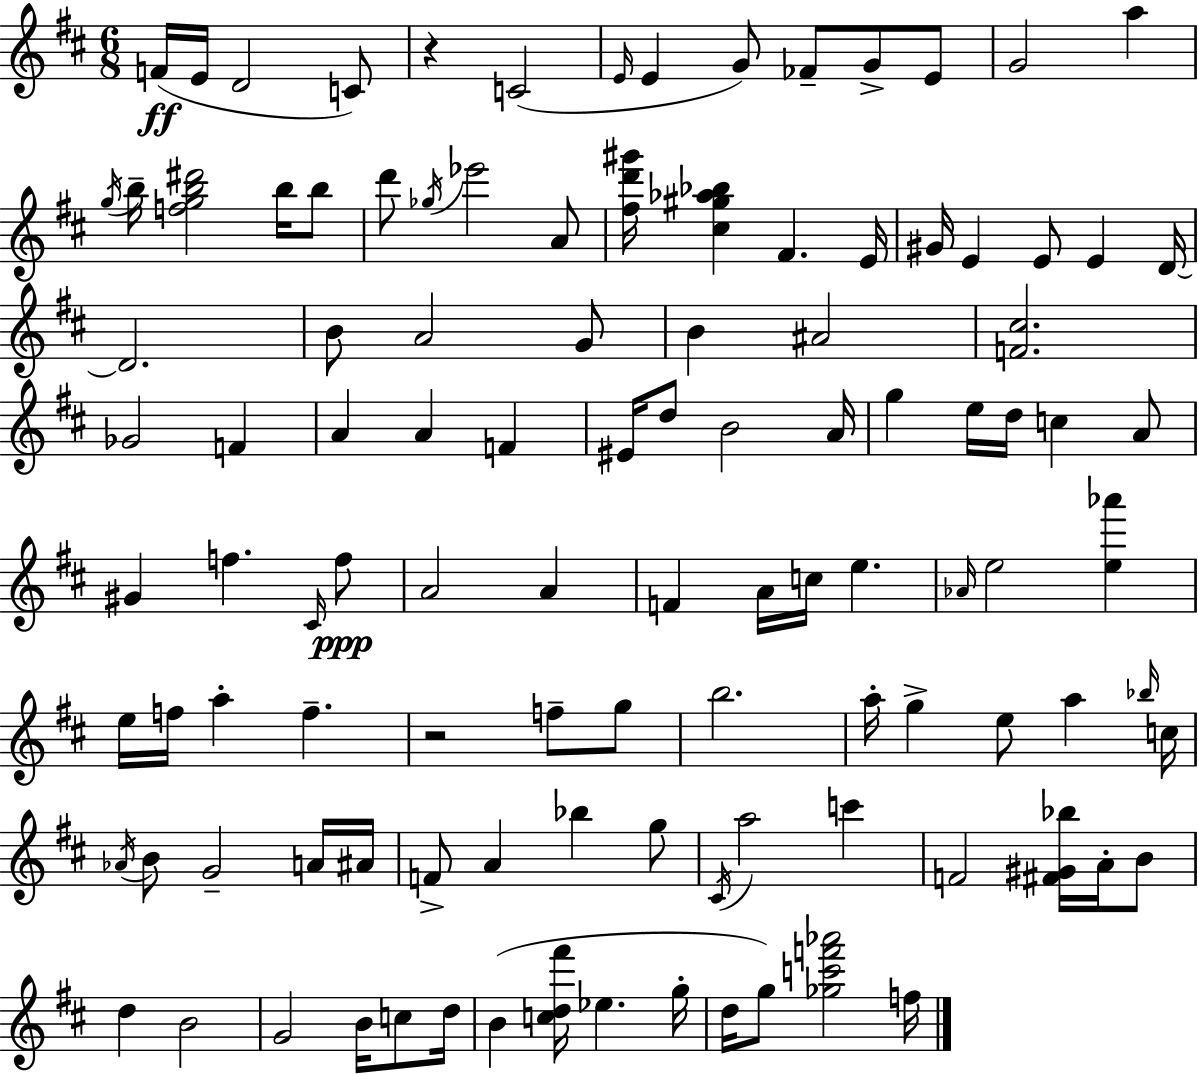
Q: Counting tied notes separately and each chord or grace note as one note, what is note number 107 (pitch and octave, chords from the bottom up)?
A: [Gb5,C6,F6,Ab6]